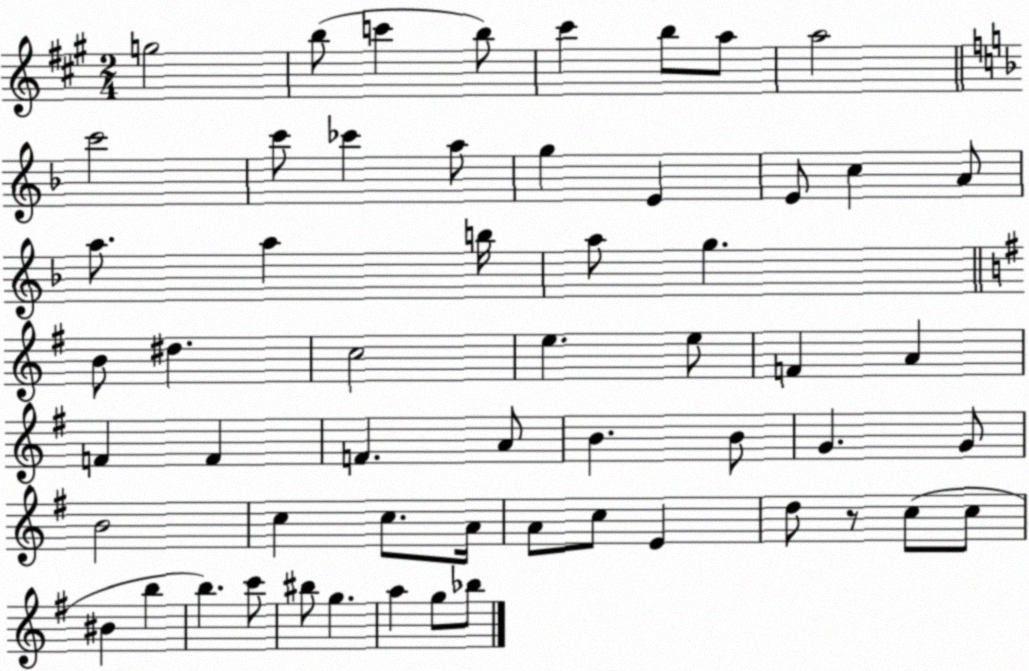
X:1
T:
M:2/4
L:1/8
K:A
=g4 | (b =c'2 b) | c'2 b a | a4 ||
K:F
c'4 | c' _c'2 a | g2 E2 | E c2 A |
a3/2 a2 =b/2 | a g3 ||
K:G
B ^d3 | c4 | e3 e | =F2 A2 |
=F2 =F2 | =F3 A | B3 B | G3 G |
B4 | c2 c3/2 A/2 | A c E2 | d z (c c |
^B2 =b2 | b3) c' | ^b g3 | a2 g _b |]